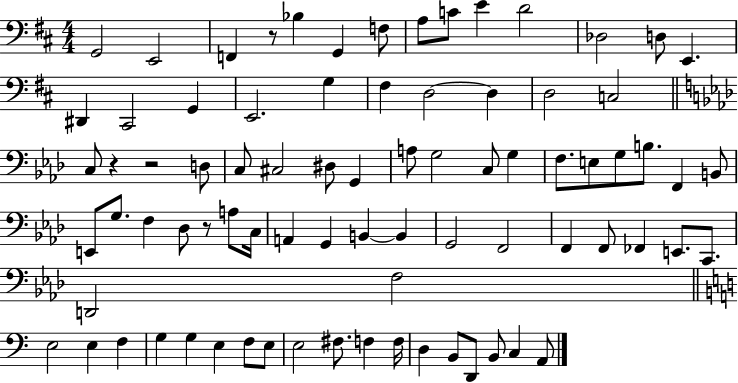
{
  \clef bass
  \numericTimeSignature
  \time 4/4
  \key d \major
  g,2 e,2 | f,4 r8 bes4 g,4 f8 | a8 c'8 e'4 d'2 | des2 d8 e,4. | \break dis,4 cis,2 g,4 | e,2. g4 | fis4 d2~ d4 | d2 c2 | \break \bar "||" \break \key f \minor c8 r4 r2 d8 | c8 cis2 dis8 g,4 | a8 g2 c8 g4 | f8. e8 g8 b8. f,4 b,8 | \break e,8 g8. f4 des8 r8 a8 c16 | a,4 g,4 b,4~ b,4 | g,2 f,2 | f,4 f,8 fes,4 e,8. c,8. | \break d,2 f2 | \bar "||" \break \key c \major e2 e4 f4 | g4 g4 e4 f8 e8 | e2 fis8. f4 f16 | d4 b,8 d,8 b,8 c4 a,8 | \break \bar "|."
}